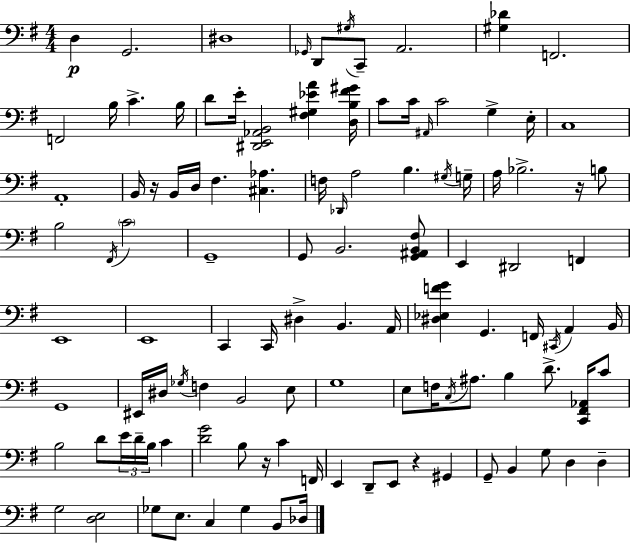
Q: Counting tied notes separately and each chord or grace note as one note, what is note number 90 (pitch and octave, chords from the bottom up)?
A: F2